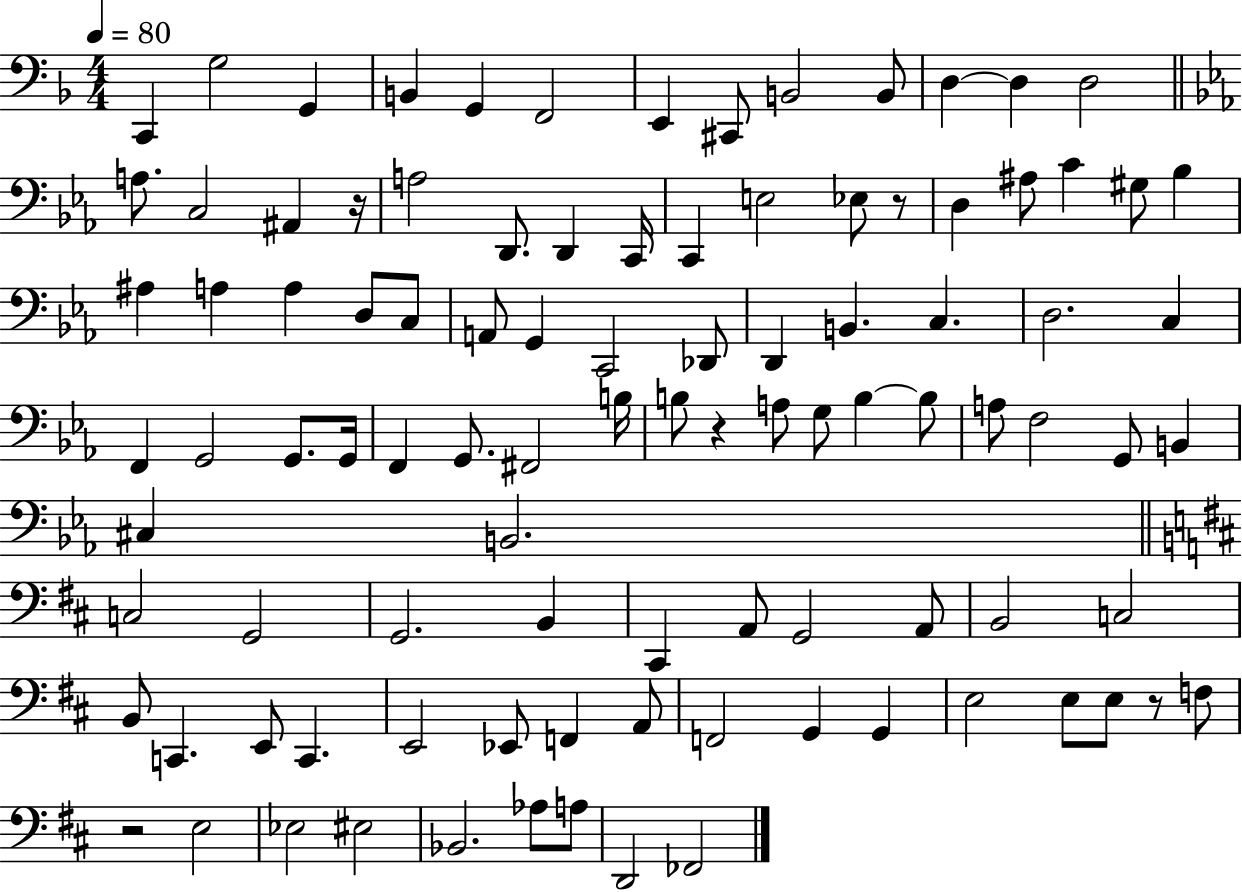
C2/q G3/h G2/q B2/q G2/q F2/h E2/q C#2/e B2/h B2/e D3/q D3/q D3/h A3/e. C3/h A#2/q R/s A3/h D2/e. D2/q C2/s C2/q E3/h Eb3/e R/e D3/q A#3/e C4/q G#3/e Bb3/q A#3/q A3/q A3/q D3/e C3/e A2/e G2/q C2/h Db2/e D2/q B2/q. C3/q. D3/h. C3/q F2/q G2/h G2/e. G2/s F2/q G2/e. F#2/h B3/s B3/e R/q A3/e G3/e B3/q B3/e A3/e F3/h G2/e B2/q C#3/q B2/h. C3/h G2/h G2/h. B2/q C#2/q A2/e G2/h A2/e B2/h C3/h B2/e C2/q. E2/e C2/q. E2/h Eb2/e F2/q A2/e F2/h G2/q G2/q E3/h E3/e E3/e R/e F3/e R/h E3/h Eb3/h E#3/h Bb2/h. Ab3/e A3/e D2/h Fb2/h